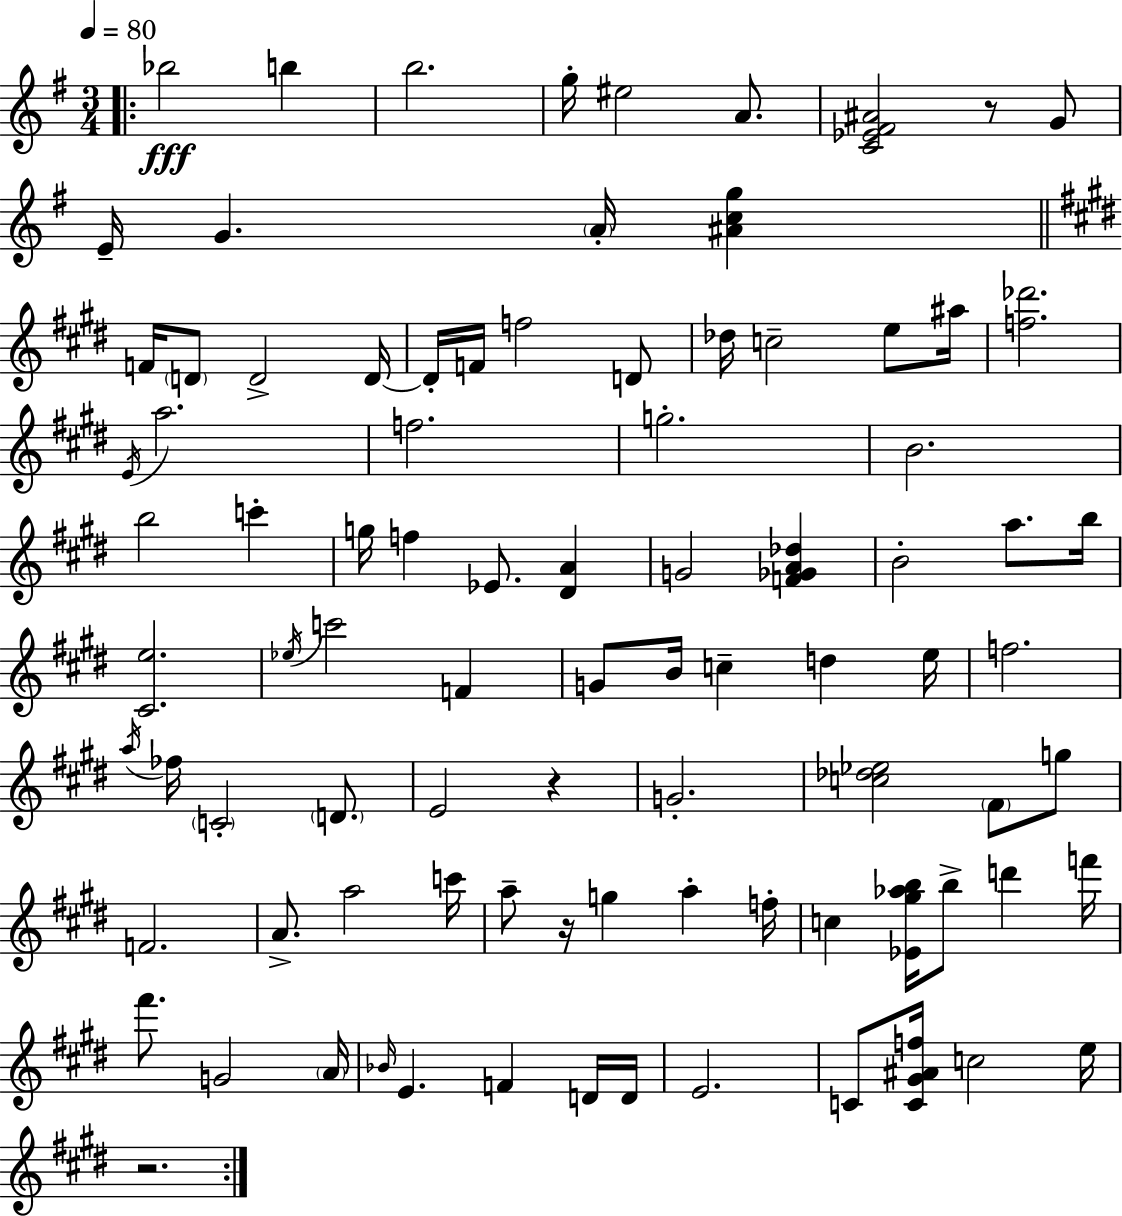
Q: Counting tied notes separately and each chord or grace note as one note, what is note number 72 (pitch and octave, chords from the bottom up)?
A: D6